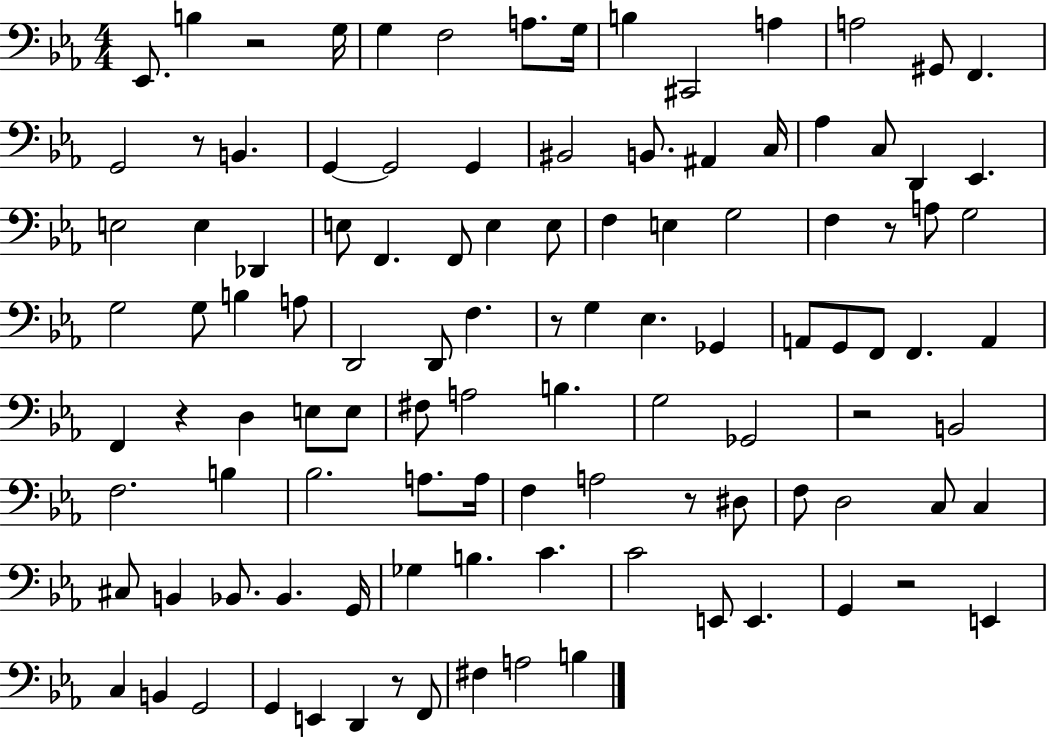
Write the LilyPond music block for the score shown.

{
  \clef bass
  \numericTimeSignature
  \time 4/4
  \key ees \major
  ees,8. b4 r2 g16 | g4 f2 a8. g16 | b4 cis,2 a4 | a2 gis,8 f,4. | \break g,2 r8 b,4. | g,4~ g,2 g,4 | bis,2 b,8. ais,4 c16 | aes4 c8 d,4 ees,4. | \break e2 e4 des,4 | e8 f,4. f,8 e4 e8 | f4 e4 g2 | f4 r8 a8 g2 | \break g2 g8 b4 a8 | d,2 d,8 f4. | r8 g4 ees4. ges,4 | a,8 g,8 f,8 f,4. a,4 | \break f,4 r4 d4 e8 e8 | fis8 a2 b4. | g2 ges,2 | r2 b,2 | \break f2. b4 | bes2. a8. a16 | f4 a2 r8 dis8 | f8 d2 c8 c4 | \break cis8 b,4 bes,8. bes,4. g,16 | ges4 b4. c'4. | c'2 e,8 e,4. | g,4 r2 e,4 | \break c4 b,4 g,2 | g,4 e,4 d,4 r8 f,8 | fis4 a2 b4 | \bar "|."
}